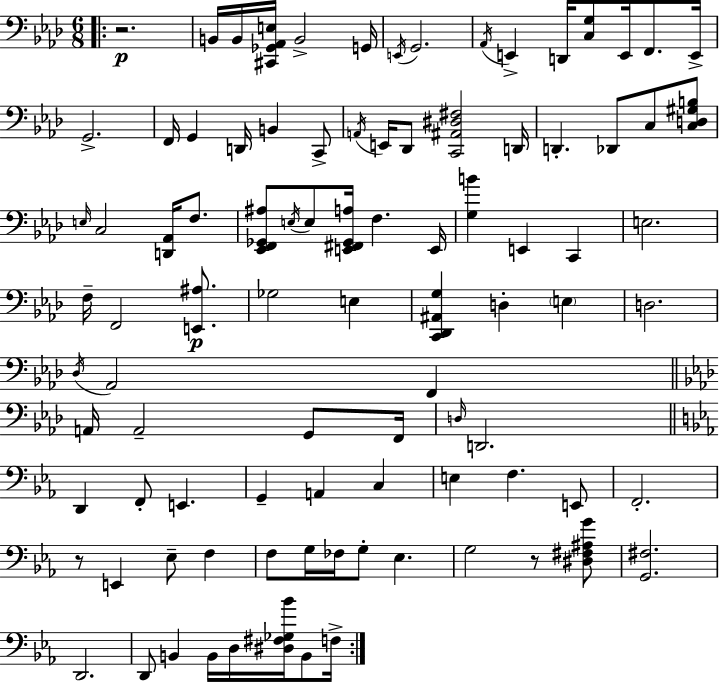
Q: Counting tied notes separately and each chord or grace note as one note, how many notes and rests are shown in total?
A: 93